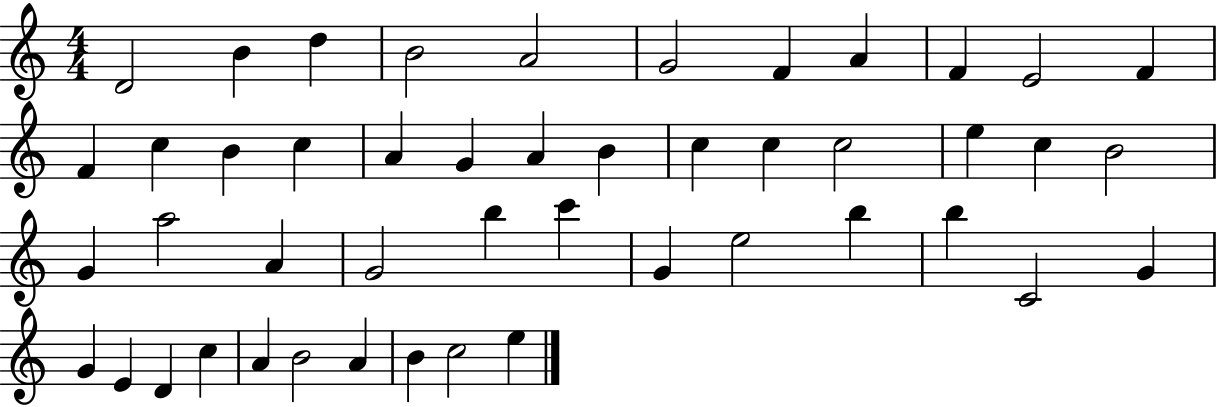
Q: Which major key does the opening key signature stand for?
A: C major